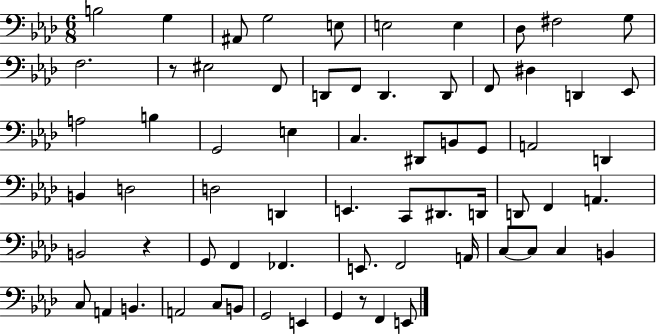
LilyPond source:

{
  \clef bass
  \numericTimeSignature
  \time 6/8
  \key aes \major
  b2 g4 | ais,8 g2 e8 | e2 e4 | des8 fis2 g8 | \break f2. | r8 eis2 f,8 | d,8 f,8 d,4. d,8 | f,8 dis4 d,4 ees,8 | \break a2 b4 | g,2 e4 | c4. dis,8 b,8 g,8 | a,2 d,4 | \break b,4 d2 | d2 d,4 | e,4. c,8 dis,8. d,16 | d,8 f,4 a,4. | \break b,2 r4 | g,8 f,4 fes,4. | e,8. f,2 a,16 | c8~ c8 c4 b,4 | \break c8 a,4 b,4. | a,2 c8 b,8 | g,2 e,4 | g,4 r8 f,4 e,8 | \break \bar "|."
}